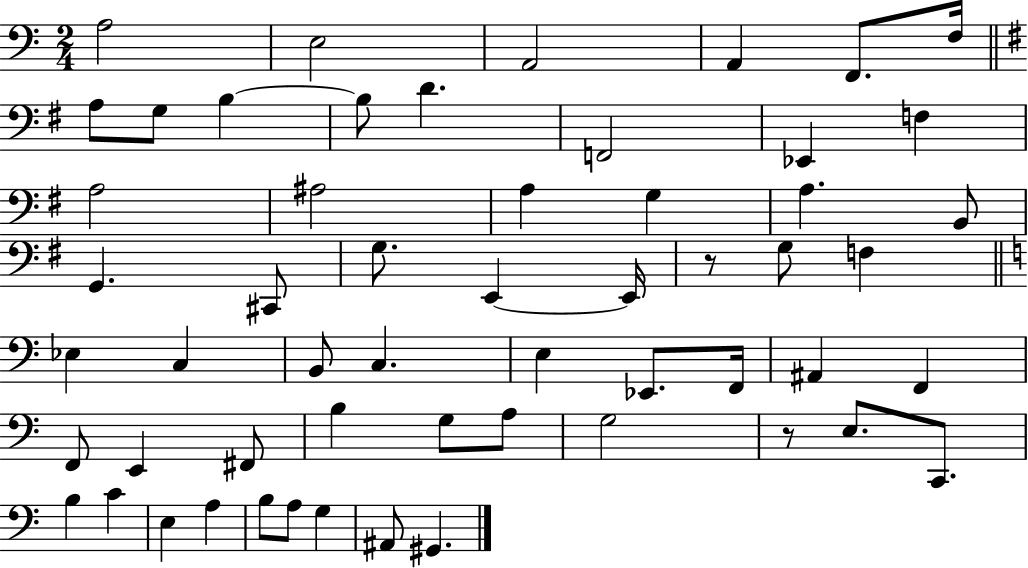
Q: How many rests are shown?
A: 2